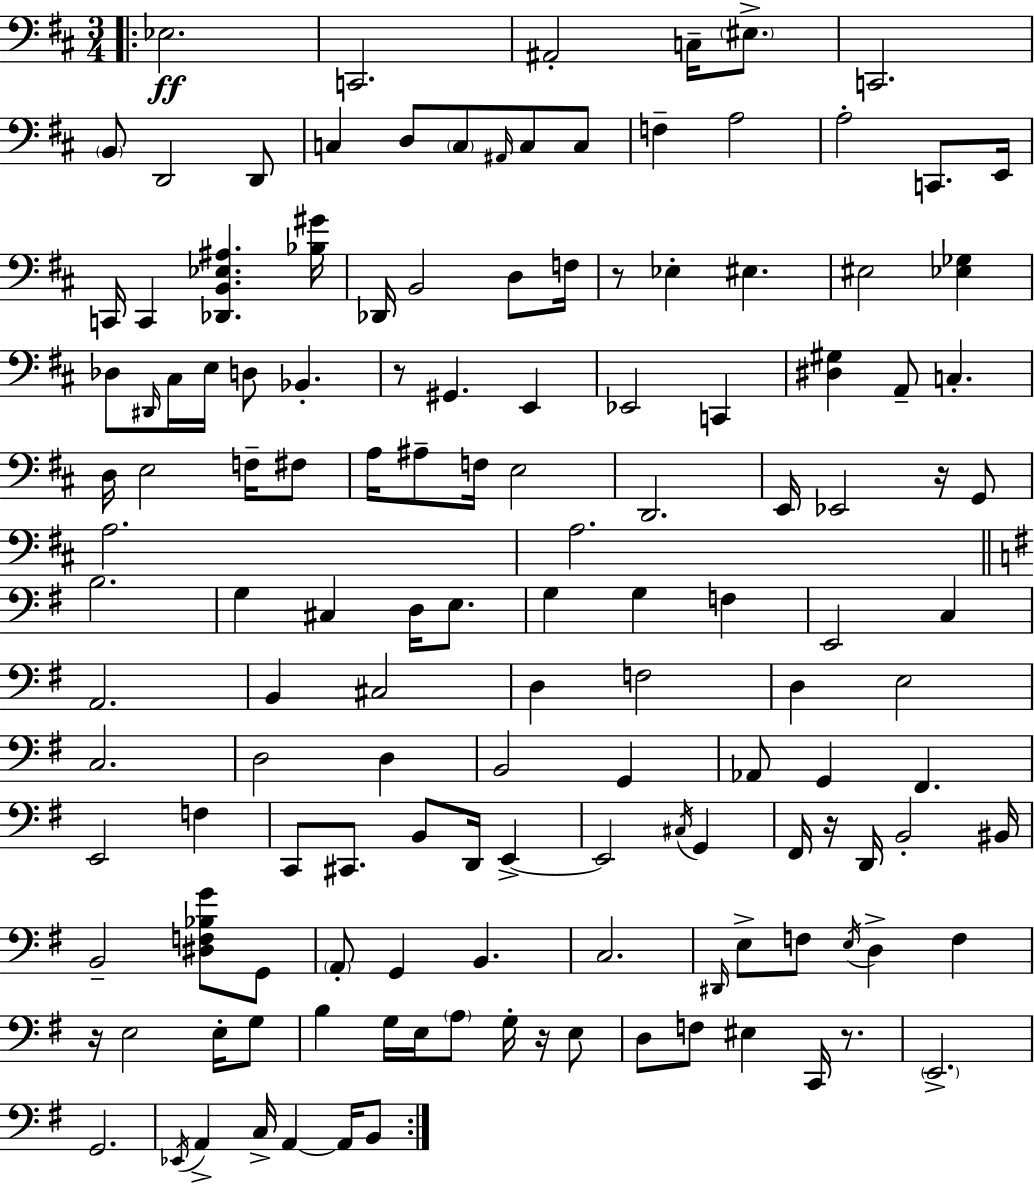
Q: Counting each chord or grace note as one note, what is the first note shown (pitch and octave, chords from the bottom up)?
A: Eb3